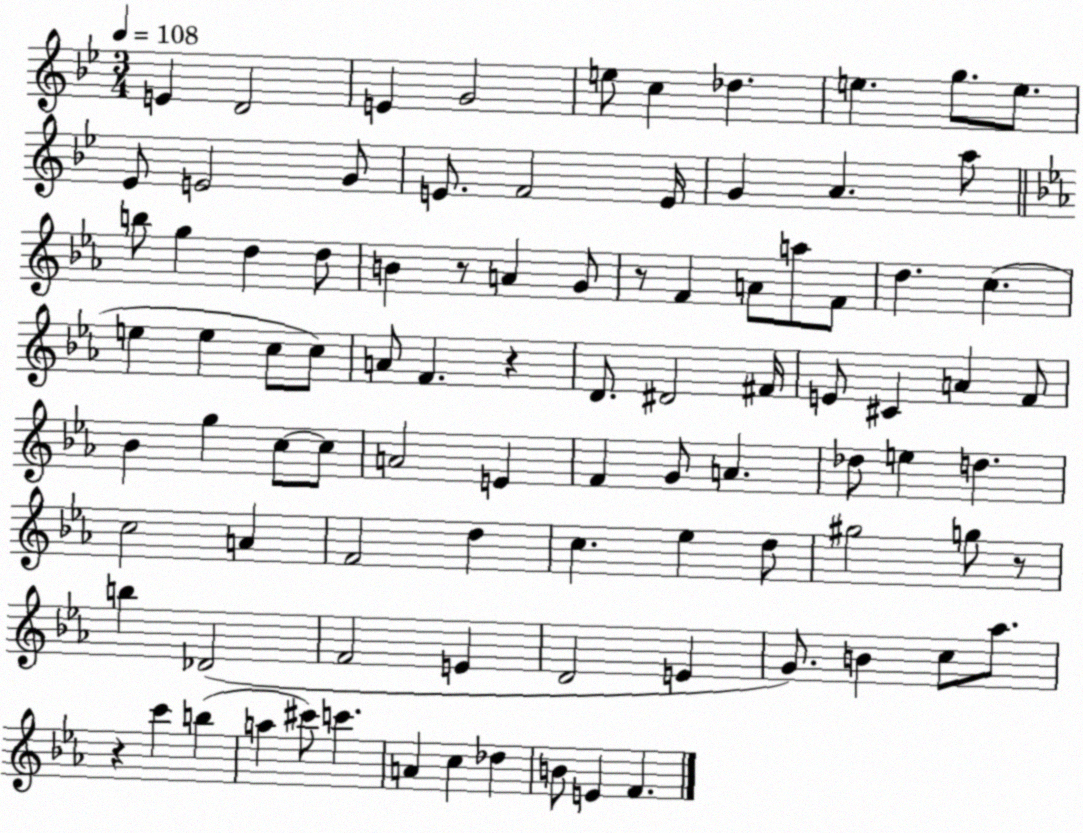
X:1
T:
M:3/4
L:1/8
Q:1/4=108
K:Bb
=E2 D4 | =E2 G4 | =e c2 _d3 | =e3 g3/2 =e3/2 |
E =E4 G | =E3/2 F4 =E/2 | G2 A3 a ||
K:Eb
=b g2 d2 d | =B2 z =A2 G | z F2 =A =a F | d3 (c3 |
=e2 =e2 c c) | =A F3 z2 | D3/2 ^D4 ^F/2 | =E ^C2 =A2 F |
B2 g2 c- c | =A4 =E2 | F2 G =A3 | _d =e2 =d3 |
c4 =A2 | F4 d2 | c3 e2 d | ^g4 =g z |
=b2 (_D4 | F4 =E2 | D4 =E2 | G3/2) =B2 c a3/2 |
z2 c'2 (=b2 | =a2 ^c') =c'3 | =A2 c2 _d2 | =B =E2 F3 |]